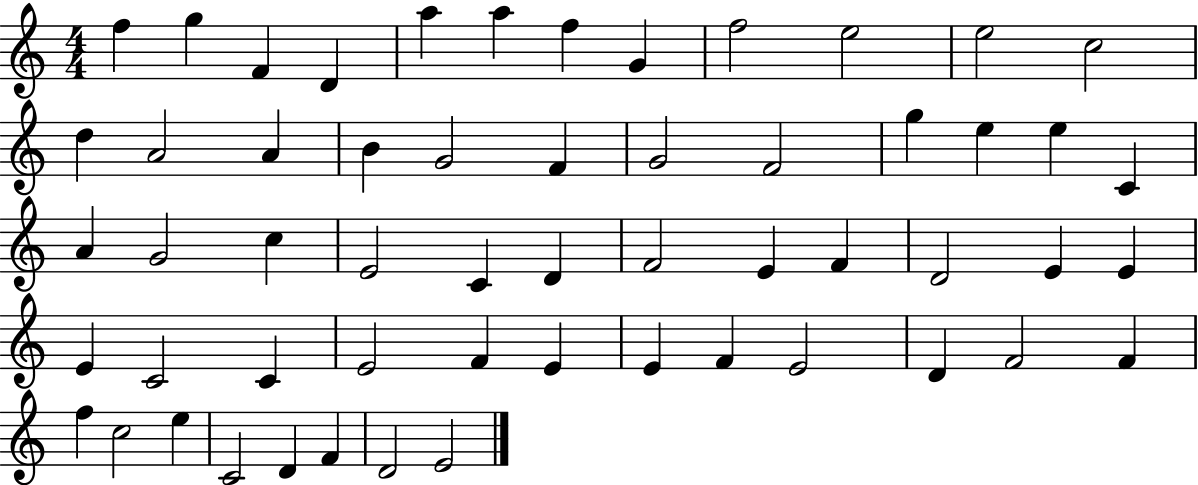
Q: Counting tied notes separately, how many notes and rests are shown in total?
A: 56